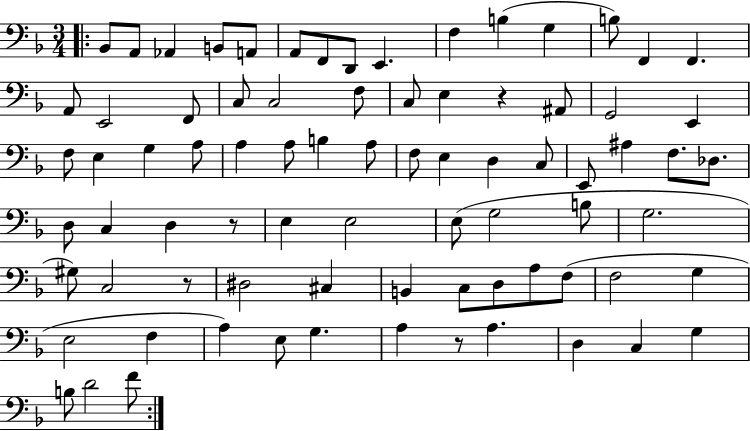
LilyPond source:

{
  \clef bass
  \numericTimeSignature
  \time 3/4
  \key f \major
  \repeat volta 2 { \bar ".|:" bes,8 a,8 aes,4 b,8 a,8 | a,8 f,8 d,8 e,4. | f4 b4( g4 | b8) f,4 f,4. | \break a,8 e,2 f,8 | c8 c2 f8 | c8 e4 r4 ais,8 | g,2 e,4 | \break f8 e4 g4 a8 | a4 a8 b4 a8 | f8 e4 d4 c8 | e,8 ais4 f8. des8. | \break d8 c4 d4 r8 | e4 e2 | e8( g2 b8 | g2. | \break gis8) c2 r8 | dis2 cis4 | b,4 c8 d8 a8 f8( | f2 g4 | \break e2 f4 | a4) e8 g4. | a4 r8 a4. | d4 c4 g4 | \break b8 d'2 f'8 | }
}